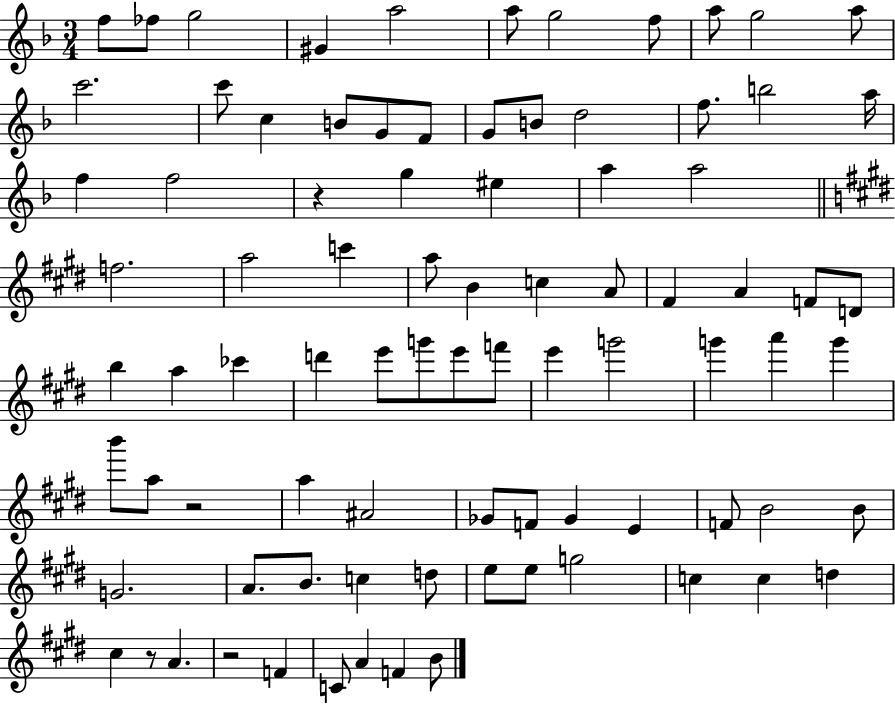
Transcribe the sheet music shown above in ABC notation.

X:1
T:
M:3/4
L:1/8
K:F
f _f g4 | ^G2 a4 | a g4 f | a g4 a |
c'6 | c' c2 =B G F | G =B d4 | f3/2 =b4 a/2 |
f2 f4 | z2 g2 ^e2 | a2 a4 ||
K:E
=f6 | a4 =c'2 | a B2 =c2 A | F2 A2 =F =D |
b2 a2 _c'2 | =d'2 e' =g' e' =f' | e'2 =g'4 | =g'2 a'2 =g'2 |
b' a z4 | a2 ^A4 | _G =F _G2 E2 | =F B4 B |
=G6 | A3/2 B3/2 =c2 =d | e e =g4 | =c2 =c2 =d2 |
c2 z A3 | z4 =F2 | =C A2 =F2 B |]